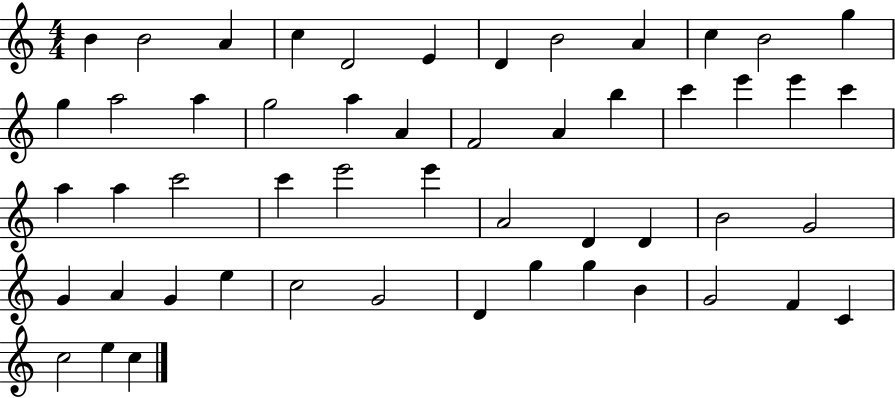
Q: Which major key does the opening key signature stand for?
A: C major